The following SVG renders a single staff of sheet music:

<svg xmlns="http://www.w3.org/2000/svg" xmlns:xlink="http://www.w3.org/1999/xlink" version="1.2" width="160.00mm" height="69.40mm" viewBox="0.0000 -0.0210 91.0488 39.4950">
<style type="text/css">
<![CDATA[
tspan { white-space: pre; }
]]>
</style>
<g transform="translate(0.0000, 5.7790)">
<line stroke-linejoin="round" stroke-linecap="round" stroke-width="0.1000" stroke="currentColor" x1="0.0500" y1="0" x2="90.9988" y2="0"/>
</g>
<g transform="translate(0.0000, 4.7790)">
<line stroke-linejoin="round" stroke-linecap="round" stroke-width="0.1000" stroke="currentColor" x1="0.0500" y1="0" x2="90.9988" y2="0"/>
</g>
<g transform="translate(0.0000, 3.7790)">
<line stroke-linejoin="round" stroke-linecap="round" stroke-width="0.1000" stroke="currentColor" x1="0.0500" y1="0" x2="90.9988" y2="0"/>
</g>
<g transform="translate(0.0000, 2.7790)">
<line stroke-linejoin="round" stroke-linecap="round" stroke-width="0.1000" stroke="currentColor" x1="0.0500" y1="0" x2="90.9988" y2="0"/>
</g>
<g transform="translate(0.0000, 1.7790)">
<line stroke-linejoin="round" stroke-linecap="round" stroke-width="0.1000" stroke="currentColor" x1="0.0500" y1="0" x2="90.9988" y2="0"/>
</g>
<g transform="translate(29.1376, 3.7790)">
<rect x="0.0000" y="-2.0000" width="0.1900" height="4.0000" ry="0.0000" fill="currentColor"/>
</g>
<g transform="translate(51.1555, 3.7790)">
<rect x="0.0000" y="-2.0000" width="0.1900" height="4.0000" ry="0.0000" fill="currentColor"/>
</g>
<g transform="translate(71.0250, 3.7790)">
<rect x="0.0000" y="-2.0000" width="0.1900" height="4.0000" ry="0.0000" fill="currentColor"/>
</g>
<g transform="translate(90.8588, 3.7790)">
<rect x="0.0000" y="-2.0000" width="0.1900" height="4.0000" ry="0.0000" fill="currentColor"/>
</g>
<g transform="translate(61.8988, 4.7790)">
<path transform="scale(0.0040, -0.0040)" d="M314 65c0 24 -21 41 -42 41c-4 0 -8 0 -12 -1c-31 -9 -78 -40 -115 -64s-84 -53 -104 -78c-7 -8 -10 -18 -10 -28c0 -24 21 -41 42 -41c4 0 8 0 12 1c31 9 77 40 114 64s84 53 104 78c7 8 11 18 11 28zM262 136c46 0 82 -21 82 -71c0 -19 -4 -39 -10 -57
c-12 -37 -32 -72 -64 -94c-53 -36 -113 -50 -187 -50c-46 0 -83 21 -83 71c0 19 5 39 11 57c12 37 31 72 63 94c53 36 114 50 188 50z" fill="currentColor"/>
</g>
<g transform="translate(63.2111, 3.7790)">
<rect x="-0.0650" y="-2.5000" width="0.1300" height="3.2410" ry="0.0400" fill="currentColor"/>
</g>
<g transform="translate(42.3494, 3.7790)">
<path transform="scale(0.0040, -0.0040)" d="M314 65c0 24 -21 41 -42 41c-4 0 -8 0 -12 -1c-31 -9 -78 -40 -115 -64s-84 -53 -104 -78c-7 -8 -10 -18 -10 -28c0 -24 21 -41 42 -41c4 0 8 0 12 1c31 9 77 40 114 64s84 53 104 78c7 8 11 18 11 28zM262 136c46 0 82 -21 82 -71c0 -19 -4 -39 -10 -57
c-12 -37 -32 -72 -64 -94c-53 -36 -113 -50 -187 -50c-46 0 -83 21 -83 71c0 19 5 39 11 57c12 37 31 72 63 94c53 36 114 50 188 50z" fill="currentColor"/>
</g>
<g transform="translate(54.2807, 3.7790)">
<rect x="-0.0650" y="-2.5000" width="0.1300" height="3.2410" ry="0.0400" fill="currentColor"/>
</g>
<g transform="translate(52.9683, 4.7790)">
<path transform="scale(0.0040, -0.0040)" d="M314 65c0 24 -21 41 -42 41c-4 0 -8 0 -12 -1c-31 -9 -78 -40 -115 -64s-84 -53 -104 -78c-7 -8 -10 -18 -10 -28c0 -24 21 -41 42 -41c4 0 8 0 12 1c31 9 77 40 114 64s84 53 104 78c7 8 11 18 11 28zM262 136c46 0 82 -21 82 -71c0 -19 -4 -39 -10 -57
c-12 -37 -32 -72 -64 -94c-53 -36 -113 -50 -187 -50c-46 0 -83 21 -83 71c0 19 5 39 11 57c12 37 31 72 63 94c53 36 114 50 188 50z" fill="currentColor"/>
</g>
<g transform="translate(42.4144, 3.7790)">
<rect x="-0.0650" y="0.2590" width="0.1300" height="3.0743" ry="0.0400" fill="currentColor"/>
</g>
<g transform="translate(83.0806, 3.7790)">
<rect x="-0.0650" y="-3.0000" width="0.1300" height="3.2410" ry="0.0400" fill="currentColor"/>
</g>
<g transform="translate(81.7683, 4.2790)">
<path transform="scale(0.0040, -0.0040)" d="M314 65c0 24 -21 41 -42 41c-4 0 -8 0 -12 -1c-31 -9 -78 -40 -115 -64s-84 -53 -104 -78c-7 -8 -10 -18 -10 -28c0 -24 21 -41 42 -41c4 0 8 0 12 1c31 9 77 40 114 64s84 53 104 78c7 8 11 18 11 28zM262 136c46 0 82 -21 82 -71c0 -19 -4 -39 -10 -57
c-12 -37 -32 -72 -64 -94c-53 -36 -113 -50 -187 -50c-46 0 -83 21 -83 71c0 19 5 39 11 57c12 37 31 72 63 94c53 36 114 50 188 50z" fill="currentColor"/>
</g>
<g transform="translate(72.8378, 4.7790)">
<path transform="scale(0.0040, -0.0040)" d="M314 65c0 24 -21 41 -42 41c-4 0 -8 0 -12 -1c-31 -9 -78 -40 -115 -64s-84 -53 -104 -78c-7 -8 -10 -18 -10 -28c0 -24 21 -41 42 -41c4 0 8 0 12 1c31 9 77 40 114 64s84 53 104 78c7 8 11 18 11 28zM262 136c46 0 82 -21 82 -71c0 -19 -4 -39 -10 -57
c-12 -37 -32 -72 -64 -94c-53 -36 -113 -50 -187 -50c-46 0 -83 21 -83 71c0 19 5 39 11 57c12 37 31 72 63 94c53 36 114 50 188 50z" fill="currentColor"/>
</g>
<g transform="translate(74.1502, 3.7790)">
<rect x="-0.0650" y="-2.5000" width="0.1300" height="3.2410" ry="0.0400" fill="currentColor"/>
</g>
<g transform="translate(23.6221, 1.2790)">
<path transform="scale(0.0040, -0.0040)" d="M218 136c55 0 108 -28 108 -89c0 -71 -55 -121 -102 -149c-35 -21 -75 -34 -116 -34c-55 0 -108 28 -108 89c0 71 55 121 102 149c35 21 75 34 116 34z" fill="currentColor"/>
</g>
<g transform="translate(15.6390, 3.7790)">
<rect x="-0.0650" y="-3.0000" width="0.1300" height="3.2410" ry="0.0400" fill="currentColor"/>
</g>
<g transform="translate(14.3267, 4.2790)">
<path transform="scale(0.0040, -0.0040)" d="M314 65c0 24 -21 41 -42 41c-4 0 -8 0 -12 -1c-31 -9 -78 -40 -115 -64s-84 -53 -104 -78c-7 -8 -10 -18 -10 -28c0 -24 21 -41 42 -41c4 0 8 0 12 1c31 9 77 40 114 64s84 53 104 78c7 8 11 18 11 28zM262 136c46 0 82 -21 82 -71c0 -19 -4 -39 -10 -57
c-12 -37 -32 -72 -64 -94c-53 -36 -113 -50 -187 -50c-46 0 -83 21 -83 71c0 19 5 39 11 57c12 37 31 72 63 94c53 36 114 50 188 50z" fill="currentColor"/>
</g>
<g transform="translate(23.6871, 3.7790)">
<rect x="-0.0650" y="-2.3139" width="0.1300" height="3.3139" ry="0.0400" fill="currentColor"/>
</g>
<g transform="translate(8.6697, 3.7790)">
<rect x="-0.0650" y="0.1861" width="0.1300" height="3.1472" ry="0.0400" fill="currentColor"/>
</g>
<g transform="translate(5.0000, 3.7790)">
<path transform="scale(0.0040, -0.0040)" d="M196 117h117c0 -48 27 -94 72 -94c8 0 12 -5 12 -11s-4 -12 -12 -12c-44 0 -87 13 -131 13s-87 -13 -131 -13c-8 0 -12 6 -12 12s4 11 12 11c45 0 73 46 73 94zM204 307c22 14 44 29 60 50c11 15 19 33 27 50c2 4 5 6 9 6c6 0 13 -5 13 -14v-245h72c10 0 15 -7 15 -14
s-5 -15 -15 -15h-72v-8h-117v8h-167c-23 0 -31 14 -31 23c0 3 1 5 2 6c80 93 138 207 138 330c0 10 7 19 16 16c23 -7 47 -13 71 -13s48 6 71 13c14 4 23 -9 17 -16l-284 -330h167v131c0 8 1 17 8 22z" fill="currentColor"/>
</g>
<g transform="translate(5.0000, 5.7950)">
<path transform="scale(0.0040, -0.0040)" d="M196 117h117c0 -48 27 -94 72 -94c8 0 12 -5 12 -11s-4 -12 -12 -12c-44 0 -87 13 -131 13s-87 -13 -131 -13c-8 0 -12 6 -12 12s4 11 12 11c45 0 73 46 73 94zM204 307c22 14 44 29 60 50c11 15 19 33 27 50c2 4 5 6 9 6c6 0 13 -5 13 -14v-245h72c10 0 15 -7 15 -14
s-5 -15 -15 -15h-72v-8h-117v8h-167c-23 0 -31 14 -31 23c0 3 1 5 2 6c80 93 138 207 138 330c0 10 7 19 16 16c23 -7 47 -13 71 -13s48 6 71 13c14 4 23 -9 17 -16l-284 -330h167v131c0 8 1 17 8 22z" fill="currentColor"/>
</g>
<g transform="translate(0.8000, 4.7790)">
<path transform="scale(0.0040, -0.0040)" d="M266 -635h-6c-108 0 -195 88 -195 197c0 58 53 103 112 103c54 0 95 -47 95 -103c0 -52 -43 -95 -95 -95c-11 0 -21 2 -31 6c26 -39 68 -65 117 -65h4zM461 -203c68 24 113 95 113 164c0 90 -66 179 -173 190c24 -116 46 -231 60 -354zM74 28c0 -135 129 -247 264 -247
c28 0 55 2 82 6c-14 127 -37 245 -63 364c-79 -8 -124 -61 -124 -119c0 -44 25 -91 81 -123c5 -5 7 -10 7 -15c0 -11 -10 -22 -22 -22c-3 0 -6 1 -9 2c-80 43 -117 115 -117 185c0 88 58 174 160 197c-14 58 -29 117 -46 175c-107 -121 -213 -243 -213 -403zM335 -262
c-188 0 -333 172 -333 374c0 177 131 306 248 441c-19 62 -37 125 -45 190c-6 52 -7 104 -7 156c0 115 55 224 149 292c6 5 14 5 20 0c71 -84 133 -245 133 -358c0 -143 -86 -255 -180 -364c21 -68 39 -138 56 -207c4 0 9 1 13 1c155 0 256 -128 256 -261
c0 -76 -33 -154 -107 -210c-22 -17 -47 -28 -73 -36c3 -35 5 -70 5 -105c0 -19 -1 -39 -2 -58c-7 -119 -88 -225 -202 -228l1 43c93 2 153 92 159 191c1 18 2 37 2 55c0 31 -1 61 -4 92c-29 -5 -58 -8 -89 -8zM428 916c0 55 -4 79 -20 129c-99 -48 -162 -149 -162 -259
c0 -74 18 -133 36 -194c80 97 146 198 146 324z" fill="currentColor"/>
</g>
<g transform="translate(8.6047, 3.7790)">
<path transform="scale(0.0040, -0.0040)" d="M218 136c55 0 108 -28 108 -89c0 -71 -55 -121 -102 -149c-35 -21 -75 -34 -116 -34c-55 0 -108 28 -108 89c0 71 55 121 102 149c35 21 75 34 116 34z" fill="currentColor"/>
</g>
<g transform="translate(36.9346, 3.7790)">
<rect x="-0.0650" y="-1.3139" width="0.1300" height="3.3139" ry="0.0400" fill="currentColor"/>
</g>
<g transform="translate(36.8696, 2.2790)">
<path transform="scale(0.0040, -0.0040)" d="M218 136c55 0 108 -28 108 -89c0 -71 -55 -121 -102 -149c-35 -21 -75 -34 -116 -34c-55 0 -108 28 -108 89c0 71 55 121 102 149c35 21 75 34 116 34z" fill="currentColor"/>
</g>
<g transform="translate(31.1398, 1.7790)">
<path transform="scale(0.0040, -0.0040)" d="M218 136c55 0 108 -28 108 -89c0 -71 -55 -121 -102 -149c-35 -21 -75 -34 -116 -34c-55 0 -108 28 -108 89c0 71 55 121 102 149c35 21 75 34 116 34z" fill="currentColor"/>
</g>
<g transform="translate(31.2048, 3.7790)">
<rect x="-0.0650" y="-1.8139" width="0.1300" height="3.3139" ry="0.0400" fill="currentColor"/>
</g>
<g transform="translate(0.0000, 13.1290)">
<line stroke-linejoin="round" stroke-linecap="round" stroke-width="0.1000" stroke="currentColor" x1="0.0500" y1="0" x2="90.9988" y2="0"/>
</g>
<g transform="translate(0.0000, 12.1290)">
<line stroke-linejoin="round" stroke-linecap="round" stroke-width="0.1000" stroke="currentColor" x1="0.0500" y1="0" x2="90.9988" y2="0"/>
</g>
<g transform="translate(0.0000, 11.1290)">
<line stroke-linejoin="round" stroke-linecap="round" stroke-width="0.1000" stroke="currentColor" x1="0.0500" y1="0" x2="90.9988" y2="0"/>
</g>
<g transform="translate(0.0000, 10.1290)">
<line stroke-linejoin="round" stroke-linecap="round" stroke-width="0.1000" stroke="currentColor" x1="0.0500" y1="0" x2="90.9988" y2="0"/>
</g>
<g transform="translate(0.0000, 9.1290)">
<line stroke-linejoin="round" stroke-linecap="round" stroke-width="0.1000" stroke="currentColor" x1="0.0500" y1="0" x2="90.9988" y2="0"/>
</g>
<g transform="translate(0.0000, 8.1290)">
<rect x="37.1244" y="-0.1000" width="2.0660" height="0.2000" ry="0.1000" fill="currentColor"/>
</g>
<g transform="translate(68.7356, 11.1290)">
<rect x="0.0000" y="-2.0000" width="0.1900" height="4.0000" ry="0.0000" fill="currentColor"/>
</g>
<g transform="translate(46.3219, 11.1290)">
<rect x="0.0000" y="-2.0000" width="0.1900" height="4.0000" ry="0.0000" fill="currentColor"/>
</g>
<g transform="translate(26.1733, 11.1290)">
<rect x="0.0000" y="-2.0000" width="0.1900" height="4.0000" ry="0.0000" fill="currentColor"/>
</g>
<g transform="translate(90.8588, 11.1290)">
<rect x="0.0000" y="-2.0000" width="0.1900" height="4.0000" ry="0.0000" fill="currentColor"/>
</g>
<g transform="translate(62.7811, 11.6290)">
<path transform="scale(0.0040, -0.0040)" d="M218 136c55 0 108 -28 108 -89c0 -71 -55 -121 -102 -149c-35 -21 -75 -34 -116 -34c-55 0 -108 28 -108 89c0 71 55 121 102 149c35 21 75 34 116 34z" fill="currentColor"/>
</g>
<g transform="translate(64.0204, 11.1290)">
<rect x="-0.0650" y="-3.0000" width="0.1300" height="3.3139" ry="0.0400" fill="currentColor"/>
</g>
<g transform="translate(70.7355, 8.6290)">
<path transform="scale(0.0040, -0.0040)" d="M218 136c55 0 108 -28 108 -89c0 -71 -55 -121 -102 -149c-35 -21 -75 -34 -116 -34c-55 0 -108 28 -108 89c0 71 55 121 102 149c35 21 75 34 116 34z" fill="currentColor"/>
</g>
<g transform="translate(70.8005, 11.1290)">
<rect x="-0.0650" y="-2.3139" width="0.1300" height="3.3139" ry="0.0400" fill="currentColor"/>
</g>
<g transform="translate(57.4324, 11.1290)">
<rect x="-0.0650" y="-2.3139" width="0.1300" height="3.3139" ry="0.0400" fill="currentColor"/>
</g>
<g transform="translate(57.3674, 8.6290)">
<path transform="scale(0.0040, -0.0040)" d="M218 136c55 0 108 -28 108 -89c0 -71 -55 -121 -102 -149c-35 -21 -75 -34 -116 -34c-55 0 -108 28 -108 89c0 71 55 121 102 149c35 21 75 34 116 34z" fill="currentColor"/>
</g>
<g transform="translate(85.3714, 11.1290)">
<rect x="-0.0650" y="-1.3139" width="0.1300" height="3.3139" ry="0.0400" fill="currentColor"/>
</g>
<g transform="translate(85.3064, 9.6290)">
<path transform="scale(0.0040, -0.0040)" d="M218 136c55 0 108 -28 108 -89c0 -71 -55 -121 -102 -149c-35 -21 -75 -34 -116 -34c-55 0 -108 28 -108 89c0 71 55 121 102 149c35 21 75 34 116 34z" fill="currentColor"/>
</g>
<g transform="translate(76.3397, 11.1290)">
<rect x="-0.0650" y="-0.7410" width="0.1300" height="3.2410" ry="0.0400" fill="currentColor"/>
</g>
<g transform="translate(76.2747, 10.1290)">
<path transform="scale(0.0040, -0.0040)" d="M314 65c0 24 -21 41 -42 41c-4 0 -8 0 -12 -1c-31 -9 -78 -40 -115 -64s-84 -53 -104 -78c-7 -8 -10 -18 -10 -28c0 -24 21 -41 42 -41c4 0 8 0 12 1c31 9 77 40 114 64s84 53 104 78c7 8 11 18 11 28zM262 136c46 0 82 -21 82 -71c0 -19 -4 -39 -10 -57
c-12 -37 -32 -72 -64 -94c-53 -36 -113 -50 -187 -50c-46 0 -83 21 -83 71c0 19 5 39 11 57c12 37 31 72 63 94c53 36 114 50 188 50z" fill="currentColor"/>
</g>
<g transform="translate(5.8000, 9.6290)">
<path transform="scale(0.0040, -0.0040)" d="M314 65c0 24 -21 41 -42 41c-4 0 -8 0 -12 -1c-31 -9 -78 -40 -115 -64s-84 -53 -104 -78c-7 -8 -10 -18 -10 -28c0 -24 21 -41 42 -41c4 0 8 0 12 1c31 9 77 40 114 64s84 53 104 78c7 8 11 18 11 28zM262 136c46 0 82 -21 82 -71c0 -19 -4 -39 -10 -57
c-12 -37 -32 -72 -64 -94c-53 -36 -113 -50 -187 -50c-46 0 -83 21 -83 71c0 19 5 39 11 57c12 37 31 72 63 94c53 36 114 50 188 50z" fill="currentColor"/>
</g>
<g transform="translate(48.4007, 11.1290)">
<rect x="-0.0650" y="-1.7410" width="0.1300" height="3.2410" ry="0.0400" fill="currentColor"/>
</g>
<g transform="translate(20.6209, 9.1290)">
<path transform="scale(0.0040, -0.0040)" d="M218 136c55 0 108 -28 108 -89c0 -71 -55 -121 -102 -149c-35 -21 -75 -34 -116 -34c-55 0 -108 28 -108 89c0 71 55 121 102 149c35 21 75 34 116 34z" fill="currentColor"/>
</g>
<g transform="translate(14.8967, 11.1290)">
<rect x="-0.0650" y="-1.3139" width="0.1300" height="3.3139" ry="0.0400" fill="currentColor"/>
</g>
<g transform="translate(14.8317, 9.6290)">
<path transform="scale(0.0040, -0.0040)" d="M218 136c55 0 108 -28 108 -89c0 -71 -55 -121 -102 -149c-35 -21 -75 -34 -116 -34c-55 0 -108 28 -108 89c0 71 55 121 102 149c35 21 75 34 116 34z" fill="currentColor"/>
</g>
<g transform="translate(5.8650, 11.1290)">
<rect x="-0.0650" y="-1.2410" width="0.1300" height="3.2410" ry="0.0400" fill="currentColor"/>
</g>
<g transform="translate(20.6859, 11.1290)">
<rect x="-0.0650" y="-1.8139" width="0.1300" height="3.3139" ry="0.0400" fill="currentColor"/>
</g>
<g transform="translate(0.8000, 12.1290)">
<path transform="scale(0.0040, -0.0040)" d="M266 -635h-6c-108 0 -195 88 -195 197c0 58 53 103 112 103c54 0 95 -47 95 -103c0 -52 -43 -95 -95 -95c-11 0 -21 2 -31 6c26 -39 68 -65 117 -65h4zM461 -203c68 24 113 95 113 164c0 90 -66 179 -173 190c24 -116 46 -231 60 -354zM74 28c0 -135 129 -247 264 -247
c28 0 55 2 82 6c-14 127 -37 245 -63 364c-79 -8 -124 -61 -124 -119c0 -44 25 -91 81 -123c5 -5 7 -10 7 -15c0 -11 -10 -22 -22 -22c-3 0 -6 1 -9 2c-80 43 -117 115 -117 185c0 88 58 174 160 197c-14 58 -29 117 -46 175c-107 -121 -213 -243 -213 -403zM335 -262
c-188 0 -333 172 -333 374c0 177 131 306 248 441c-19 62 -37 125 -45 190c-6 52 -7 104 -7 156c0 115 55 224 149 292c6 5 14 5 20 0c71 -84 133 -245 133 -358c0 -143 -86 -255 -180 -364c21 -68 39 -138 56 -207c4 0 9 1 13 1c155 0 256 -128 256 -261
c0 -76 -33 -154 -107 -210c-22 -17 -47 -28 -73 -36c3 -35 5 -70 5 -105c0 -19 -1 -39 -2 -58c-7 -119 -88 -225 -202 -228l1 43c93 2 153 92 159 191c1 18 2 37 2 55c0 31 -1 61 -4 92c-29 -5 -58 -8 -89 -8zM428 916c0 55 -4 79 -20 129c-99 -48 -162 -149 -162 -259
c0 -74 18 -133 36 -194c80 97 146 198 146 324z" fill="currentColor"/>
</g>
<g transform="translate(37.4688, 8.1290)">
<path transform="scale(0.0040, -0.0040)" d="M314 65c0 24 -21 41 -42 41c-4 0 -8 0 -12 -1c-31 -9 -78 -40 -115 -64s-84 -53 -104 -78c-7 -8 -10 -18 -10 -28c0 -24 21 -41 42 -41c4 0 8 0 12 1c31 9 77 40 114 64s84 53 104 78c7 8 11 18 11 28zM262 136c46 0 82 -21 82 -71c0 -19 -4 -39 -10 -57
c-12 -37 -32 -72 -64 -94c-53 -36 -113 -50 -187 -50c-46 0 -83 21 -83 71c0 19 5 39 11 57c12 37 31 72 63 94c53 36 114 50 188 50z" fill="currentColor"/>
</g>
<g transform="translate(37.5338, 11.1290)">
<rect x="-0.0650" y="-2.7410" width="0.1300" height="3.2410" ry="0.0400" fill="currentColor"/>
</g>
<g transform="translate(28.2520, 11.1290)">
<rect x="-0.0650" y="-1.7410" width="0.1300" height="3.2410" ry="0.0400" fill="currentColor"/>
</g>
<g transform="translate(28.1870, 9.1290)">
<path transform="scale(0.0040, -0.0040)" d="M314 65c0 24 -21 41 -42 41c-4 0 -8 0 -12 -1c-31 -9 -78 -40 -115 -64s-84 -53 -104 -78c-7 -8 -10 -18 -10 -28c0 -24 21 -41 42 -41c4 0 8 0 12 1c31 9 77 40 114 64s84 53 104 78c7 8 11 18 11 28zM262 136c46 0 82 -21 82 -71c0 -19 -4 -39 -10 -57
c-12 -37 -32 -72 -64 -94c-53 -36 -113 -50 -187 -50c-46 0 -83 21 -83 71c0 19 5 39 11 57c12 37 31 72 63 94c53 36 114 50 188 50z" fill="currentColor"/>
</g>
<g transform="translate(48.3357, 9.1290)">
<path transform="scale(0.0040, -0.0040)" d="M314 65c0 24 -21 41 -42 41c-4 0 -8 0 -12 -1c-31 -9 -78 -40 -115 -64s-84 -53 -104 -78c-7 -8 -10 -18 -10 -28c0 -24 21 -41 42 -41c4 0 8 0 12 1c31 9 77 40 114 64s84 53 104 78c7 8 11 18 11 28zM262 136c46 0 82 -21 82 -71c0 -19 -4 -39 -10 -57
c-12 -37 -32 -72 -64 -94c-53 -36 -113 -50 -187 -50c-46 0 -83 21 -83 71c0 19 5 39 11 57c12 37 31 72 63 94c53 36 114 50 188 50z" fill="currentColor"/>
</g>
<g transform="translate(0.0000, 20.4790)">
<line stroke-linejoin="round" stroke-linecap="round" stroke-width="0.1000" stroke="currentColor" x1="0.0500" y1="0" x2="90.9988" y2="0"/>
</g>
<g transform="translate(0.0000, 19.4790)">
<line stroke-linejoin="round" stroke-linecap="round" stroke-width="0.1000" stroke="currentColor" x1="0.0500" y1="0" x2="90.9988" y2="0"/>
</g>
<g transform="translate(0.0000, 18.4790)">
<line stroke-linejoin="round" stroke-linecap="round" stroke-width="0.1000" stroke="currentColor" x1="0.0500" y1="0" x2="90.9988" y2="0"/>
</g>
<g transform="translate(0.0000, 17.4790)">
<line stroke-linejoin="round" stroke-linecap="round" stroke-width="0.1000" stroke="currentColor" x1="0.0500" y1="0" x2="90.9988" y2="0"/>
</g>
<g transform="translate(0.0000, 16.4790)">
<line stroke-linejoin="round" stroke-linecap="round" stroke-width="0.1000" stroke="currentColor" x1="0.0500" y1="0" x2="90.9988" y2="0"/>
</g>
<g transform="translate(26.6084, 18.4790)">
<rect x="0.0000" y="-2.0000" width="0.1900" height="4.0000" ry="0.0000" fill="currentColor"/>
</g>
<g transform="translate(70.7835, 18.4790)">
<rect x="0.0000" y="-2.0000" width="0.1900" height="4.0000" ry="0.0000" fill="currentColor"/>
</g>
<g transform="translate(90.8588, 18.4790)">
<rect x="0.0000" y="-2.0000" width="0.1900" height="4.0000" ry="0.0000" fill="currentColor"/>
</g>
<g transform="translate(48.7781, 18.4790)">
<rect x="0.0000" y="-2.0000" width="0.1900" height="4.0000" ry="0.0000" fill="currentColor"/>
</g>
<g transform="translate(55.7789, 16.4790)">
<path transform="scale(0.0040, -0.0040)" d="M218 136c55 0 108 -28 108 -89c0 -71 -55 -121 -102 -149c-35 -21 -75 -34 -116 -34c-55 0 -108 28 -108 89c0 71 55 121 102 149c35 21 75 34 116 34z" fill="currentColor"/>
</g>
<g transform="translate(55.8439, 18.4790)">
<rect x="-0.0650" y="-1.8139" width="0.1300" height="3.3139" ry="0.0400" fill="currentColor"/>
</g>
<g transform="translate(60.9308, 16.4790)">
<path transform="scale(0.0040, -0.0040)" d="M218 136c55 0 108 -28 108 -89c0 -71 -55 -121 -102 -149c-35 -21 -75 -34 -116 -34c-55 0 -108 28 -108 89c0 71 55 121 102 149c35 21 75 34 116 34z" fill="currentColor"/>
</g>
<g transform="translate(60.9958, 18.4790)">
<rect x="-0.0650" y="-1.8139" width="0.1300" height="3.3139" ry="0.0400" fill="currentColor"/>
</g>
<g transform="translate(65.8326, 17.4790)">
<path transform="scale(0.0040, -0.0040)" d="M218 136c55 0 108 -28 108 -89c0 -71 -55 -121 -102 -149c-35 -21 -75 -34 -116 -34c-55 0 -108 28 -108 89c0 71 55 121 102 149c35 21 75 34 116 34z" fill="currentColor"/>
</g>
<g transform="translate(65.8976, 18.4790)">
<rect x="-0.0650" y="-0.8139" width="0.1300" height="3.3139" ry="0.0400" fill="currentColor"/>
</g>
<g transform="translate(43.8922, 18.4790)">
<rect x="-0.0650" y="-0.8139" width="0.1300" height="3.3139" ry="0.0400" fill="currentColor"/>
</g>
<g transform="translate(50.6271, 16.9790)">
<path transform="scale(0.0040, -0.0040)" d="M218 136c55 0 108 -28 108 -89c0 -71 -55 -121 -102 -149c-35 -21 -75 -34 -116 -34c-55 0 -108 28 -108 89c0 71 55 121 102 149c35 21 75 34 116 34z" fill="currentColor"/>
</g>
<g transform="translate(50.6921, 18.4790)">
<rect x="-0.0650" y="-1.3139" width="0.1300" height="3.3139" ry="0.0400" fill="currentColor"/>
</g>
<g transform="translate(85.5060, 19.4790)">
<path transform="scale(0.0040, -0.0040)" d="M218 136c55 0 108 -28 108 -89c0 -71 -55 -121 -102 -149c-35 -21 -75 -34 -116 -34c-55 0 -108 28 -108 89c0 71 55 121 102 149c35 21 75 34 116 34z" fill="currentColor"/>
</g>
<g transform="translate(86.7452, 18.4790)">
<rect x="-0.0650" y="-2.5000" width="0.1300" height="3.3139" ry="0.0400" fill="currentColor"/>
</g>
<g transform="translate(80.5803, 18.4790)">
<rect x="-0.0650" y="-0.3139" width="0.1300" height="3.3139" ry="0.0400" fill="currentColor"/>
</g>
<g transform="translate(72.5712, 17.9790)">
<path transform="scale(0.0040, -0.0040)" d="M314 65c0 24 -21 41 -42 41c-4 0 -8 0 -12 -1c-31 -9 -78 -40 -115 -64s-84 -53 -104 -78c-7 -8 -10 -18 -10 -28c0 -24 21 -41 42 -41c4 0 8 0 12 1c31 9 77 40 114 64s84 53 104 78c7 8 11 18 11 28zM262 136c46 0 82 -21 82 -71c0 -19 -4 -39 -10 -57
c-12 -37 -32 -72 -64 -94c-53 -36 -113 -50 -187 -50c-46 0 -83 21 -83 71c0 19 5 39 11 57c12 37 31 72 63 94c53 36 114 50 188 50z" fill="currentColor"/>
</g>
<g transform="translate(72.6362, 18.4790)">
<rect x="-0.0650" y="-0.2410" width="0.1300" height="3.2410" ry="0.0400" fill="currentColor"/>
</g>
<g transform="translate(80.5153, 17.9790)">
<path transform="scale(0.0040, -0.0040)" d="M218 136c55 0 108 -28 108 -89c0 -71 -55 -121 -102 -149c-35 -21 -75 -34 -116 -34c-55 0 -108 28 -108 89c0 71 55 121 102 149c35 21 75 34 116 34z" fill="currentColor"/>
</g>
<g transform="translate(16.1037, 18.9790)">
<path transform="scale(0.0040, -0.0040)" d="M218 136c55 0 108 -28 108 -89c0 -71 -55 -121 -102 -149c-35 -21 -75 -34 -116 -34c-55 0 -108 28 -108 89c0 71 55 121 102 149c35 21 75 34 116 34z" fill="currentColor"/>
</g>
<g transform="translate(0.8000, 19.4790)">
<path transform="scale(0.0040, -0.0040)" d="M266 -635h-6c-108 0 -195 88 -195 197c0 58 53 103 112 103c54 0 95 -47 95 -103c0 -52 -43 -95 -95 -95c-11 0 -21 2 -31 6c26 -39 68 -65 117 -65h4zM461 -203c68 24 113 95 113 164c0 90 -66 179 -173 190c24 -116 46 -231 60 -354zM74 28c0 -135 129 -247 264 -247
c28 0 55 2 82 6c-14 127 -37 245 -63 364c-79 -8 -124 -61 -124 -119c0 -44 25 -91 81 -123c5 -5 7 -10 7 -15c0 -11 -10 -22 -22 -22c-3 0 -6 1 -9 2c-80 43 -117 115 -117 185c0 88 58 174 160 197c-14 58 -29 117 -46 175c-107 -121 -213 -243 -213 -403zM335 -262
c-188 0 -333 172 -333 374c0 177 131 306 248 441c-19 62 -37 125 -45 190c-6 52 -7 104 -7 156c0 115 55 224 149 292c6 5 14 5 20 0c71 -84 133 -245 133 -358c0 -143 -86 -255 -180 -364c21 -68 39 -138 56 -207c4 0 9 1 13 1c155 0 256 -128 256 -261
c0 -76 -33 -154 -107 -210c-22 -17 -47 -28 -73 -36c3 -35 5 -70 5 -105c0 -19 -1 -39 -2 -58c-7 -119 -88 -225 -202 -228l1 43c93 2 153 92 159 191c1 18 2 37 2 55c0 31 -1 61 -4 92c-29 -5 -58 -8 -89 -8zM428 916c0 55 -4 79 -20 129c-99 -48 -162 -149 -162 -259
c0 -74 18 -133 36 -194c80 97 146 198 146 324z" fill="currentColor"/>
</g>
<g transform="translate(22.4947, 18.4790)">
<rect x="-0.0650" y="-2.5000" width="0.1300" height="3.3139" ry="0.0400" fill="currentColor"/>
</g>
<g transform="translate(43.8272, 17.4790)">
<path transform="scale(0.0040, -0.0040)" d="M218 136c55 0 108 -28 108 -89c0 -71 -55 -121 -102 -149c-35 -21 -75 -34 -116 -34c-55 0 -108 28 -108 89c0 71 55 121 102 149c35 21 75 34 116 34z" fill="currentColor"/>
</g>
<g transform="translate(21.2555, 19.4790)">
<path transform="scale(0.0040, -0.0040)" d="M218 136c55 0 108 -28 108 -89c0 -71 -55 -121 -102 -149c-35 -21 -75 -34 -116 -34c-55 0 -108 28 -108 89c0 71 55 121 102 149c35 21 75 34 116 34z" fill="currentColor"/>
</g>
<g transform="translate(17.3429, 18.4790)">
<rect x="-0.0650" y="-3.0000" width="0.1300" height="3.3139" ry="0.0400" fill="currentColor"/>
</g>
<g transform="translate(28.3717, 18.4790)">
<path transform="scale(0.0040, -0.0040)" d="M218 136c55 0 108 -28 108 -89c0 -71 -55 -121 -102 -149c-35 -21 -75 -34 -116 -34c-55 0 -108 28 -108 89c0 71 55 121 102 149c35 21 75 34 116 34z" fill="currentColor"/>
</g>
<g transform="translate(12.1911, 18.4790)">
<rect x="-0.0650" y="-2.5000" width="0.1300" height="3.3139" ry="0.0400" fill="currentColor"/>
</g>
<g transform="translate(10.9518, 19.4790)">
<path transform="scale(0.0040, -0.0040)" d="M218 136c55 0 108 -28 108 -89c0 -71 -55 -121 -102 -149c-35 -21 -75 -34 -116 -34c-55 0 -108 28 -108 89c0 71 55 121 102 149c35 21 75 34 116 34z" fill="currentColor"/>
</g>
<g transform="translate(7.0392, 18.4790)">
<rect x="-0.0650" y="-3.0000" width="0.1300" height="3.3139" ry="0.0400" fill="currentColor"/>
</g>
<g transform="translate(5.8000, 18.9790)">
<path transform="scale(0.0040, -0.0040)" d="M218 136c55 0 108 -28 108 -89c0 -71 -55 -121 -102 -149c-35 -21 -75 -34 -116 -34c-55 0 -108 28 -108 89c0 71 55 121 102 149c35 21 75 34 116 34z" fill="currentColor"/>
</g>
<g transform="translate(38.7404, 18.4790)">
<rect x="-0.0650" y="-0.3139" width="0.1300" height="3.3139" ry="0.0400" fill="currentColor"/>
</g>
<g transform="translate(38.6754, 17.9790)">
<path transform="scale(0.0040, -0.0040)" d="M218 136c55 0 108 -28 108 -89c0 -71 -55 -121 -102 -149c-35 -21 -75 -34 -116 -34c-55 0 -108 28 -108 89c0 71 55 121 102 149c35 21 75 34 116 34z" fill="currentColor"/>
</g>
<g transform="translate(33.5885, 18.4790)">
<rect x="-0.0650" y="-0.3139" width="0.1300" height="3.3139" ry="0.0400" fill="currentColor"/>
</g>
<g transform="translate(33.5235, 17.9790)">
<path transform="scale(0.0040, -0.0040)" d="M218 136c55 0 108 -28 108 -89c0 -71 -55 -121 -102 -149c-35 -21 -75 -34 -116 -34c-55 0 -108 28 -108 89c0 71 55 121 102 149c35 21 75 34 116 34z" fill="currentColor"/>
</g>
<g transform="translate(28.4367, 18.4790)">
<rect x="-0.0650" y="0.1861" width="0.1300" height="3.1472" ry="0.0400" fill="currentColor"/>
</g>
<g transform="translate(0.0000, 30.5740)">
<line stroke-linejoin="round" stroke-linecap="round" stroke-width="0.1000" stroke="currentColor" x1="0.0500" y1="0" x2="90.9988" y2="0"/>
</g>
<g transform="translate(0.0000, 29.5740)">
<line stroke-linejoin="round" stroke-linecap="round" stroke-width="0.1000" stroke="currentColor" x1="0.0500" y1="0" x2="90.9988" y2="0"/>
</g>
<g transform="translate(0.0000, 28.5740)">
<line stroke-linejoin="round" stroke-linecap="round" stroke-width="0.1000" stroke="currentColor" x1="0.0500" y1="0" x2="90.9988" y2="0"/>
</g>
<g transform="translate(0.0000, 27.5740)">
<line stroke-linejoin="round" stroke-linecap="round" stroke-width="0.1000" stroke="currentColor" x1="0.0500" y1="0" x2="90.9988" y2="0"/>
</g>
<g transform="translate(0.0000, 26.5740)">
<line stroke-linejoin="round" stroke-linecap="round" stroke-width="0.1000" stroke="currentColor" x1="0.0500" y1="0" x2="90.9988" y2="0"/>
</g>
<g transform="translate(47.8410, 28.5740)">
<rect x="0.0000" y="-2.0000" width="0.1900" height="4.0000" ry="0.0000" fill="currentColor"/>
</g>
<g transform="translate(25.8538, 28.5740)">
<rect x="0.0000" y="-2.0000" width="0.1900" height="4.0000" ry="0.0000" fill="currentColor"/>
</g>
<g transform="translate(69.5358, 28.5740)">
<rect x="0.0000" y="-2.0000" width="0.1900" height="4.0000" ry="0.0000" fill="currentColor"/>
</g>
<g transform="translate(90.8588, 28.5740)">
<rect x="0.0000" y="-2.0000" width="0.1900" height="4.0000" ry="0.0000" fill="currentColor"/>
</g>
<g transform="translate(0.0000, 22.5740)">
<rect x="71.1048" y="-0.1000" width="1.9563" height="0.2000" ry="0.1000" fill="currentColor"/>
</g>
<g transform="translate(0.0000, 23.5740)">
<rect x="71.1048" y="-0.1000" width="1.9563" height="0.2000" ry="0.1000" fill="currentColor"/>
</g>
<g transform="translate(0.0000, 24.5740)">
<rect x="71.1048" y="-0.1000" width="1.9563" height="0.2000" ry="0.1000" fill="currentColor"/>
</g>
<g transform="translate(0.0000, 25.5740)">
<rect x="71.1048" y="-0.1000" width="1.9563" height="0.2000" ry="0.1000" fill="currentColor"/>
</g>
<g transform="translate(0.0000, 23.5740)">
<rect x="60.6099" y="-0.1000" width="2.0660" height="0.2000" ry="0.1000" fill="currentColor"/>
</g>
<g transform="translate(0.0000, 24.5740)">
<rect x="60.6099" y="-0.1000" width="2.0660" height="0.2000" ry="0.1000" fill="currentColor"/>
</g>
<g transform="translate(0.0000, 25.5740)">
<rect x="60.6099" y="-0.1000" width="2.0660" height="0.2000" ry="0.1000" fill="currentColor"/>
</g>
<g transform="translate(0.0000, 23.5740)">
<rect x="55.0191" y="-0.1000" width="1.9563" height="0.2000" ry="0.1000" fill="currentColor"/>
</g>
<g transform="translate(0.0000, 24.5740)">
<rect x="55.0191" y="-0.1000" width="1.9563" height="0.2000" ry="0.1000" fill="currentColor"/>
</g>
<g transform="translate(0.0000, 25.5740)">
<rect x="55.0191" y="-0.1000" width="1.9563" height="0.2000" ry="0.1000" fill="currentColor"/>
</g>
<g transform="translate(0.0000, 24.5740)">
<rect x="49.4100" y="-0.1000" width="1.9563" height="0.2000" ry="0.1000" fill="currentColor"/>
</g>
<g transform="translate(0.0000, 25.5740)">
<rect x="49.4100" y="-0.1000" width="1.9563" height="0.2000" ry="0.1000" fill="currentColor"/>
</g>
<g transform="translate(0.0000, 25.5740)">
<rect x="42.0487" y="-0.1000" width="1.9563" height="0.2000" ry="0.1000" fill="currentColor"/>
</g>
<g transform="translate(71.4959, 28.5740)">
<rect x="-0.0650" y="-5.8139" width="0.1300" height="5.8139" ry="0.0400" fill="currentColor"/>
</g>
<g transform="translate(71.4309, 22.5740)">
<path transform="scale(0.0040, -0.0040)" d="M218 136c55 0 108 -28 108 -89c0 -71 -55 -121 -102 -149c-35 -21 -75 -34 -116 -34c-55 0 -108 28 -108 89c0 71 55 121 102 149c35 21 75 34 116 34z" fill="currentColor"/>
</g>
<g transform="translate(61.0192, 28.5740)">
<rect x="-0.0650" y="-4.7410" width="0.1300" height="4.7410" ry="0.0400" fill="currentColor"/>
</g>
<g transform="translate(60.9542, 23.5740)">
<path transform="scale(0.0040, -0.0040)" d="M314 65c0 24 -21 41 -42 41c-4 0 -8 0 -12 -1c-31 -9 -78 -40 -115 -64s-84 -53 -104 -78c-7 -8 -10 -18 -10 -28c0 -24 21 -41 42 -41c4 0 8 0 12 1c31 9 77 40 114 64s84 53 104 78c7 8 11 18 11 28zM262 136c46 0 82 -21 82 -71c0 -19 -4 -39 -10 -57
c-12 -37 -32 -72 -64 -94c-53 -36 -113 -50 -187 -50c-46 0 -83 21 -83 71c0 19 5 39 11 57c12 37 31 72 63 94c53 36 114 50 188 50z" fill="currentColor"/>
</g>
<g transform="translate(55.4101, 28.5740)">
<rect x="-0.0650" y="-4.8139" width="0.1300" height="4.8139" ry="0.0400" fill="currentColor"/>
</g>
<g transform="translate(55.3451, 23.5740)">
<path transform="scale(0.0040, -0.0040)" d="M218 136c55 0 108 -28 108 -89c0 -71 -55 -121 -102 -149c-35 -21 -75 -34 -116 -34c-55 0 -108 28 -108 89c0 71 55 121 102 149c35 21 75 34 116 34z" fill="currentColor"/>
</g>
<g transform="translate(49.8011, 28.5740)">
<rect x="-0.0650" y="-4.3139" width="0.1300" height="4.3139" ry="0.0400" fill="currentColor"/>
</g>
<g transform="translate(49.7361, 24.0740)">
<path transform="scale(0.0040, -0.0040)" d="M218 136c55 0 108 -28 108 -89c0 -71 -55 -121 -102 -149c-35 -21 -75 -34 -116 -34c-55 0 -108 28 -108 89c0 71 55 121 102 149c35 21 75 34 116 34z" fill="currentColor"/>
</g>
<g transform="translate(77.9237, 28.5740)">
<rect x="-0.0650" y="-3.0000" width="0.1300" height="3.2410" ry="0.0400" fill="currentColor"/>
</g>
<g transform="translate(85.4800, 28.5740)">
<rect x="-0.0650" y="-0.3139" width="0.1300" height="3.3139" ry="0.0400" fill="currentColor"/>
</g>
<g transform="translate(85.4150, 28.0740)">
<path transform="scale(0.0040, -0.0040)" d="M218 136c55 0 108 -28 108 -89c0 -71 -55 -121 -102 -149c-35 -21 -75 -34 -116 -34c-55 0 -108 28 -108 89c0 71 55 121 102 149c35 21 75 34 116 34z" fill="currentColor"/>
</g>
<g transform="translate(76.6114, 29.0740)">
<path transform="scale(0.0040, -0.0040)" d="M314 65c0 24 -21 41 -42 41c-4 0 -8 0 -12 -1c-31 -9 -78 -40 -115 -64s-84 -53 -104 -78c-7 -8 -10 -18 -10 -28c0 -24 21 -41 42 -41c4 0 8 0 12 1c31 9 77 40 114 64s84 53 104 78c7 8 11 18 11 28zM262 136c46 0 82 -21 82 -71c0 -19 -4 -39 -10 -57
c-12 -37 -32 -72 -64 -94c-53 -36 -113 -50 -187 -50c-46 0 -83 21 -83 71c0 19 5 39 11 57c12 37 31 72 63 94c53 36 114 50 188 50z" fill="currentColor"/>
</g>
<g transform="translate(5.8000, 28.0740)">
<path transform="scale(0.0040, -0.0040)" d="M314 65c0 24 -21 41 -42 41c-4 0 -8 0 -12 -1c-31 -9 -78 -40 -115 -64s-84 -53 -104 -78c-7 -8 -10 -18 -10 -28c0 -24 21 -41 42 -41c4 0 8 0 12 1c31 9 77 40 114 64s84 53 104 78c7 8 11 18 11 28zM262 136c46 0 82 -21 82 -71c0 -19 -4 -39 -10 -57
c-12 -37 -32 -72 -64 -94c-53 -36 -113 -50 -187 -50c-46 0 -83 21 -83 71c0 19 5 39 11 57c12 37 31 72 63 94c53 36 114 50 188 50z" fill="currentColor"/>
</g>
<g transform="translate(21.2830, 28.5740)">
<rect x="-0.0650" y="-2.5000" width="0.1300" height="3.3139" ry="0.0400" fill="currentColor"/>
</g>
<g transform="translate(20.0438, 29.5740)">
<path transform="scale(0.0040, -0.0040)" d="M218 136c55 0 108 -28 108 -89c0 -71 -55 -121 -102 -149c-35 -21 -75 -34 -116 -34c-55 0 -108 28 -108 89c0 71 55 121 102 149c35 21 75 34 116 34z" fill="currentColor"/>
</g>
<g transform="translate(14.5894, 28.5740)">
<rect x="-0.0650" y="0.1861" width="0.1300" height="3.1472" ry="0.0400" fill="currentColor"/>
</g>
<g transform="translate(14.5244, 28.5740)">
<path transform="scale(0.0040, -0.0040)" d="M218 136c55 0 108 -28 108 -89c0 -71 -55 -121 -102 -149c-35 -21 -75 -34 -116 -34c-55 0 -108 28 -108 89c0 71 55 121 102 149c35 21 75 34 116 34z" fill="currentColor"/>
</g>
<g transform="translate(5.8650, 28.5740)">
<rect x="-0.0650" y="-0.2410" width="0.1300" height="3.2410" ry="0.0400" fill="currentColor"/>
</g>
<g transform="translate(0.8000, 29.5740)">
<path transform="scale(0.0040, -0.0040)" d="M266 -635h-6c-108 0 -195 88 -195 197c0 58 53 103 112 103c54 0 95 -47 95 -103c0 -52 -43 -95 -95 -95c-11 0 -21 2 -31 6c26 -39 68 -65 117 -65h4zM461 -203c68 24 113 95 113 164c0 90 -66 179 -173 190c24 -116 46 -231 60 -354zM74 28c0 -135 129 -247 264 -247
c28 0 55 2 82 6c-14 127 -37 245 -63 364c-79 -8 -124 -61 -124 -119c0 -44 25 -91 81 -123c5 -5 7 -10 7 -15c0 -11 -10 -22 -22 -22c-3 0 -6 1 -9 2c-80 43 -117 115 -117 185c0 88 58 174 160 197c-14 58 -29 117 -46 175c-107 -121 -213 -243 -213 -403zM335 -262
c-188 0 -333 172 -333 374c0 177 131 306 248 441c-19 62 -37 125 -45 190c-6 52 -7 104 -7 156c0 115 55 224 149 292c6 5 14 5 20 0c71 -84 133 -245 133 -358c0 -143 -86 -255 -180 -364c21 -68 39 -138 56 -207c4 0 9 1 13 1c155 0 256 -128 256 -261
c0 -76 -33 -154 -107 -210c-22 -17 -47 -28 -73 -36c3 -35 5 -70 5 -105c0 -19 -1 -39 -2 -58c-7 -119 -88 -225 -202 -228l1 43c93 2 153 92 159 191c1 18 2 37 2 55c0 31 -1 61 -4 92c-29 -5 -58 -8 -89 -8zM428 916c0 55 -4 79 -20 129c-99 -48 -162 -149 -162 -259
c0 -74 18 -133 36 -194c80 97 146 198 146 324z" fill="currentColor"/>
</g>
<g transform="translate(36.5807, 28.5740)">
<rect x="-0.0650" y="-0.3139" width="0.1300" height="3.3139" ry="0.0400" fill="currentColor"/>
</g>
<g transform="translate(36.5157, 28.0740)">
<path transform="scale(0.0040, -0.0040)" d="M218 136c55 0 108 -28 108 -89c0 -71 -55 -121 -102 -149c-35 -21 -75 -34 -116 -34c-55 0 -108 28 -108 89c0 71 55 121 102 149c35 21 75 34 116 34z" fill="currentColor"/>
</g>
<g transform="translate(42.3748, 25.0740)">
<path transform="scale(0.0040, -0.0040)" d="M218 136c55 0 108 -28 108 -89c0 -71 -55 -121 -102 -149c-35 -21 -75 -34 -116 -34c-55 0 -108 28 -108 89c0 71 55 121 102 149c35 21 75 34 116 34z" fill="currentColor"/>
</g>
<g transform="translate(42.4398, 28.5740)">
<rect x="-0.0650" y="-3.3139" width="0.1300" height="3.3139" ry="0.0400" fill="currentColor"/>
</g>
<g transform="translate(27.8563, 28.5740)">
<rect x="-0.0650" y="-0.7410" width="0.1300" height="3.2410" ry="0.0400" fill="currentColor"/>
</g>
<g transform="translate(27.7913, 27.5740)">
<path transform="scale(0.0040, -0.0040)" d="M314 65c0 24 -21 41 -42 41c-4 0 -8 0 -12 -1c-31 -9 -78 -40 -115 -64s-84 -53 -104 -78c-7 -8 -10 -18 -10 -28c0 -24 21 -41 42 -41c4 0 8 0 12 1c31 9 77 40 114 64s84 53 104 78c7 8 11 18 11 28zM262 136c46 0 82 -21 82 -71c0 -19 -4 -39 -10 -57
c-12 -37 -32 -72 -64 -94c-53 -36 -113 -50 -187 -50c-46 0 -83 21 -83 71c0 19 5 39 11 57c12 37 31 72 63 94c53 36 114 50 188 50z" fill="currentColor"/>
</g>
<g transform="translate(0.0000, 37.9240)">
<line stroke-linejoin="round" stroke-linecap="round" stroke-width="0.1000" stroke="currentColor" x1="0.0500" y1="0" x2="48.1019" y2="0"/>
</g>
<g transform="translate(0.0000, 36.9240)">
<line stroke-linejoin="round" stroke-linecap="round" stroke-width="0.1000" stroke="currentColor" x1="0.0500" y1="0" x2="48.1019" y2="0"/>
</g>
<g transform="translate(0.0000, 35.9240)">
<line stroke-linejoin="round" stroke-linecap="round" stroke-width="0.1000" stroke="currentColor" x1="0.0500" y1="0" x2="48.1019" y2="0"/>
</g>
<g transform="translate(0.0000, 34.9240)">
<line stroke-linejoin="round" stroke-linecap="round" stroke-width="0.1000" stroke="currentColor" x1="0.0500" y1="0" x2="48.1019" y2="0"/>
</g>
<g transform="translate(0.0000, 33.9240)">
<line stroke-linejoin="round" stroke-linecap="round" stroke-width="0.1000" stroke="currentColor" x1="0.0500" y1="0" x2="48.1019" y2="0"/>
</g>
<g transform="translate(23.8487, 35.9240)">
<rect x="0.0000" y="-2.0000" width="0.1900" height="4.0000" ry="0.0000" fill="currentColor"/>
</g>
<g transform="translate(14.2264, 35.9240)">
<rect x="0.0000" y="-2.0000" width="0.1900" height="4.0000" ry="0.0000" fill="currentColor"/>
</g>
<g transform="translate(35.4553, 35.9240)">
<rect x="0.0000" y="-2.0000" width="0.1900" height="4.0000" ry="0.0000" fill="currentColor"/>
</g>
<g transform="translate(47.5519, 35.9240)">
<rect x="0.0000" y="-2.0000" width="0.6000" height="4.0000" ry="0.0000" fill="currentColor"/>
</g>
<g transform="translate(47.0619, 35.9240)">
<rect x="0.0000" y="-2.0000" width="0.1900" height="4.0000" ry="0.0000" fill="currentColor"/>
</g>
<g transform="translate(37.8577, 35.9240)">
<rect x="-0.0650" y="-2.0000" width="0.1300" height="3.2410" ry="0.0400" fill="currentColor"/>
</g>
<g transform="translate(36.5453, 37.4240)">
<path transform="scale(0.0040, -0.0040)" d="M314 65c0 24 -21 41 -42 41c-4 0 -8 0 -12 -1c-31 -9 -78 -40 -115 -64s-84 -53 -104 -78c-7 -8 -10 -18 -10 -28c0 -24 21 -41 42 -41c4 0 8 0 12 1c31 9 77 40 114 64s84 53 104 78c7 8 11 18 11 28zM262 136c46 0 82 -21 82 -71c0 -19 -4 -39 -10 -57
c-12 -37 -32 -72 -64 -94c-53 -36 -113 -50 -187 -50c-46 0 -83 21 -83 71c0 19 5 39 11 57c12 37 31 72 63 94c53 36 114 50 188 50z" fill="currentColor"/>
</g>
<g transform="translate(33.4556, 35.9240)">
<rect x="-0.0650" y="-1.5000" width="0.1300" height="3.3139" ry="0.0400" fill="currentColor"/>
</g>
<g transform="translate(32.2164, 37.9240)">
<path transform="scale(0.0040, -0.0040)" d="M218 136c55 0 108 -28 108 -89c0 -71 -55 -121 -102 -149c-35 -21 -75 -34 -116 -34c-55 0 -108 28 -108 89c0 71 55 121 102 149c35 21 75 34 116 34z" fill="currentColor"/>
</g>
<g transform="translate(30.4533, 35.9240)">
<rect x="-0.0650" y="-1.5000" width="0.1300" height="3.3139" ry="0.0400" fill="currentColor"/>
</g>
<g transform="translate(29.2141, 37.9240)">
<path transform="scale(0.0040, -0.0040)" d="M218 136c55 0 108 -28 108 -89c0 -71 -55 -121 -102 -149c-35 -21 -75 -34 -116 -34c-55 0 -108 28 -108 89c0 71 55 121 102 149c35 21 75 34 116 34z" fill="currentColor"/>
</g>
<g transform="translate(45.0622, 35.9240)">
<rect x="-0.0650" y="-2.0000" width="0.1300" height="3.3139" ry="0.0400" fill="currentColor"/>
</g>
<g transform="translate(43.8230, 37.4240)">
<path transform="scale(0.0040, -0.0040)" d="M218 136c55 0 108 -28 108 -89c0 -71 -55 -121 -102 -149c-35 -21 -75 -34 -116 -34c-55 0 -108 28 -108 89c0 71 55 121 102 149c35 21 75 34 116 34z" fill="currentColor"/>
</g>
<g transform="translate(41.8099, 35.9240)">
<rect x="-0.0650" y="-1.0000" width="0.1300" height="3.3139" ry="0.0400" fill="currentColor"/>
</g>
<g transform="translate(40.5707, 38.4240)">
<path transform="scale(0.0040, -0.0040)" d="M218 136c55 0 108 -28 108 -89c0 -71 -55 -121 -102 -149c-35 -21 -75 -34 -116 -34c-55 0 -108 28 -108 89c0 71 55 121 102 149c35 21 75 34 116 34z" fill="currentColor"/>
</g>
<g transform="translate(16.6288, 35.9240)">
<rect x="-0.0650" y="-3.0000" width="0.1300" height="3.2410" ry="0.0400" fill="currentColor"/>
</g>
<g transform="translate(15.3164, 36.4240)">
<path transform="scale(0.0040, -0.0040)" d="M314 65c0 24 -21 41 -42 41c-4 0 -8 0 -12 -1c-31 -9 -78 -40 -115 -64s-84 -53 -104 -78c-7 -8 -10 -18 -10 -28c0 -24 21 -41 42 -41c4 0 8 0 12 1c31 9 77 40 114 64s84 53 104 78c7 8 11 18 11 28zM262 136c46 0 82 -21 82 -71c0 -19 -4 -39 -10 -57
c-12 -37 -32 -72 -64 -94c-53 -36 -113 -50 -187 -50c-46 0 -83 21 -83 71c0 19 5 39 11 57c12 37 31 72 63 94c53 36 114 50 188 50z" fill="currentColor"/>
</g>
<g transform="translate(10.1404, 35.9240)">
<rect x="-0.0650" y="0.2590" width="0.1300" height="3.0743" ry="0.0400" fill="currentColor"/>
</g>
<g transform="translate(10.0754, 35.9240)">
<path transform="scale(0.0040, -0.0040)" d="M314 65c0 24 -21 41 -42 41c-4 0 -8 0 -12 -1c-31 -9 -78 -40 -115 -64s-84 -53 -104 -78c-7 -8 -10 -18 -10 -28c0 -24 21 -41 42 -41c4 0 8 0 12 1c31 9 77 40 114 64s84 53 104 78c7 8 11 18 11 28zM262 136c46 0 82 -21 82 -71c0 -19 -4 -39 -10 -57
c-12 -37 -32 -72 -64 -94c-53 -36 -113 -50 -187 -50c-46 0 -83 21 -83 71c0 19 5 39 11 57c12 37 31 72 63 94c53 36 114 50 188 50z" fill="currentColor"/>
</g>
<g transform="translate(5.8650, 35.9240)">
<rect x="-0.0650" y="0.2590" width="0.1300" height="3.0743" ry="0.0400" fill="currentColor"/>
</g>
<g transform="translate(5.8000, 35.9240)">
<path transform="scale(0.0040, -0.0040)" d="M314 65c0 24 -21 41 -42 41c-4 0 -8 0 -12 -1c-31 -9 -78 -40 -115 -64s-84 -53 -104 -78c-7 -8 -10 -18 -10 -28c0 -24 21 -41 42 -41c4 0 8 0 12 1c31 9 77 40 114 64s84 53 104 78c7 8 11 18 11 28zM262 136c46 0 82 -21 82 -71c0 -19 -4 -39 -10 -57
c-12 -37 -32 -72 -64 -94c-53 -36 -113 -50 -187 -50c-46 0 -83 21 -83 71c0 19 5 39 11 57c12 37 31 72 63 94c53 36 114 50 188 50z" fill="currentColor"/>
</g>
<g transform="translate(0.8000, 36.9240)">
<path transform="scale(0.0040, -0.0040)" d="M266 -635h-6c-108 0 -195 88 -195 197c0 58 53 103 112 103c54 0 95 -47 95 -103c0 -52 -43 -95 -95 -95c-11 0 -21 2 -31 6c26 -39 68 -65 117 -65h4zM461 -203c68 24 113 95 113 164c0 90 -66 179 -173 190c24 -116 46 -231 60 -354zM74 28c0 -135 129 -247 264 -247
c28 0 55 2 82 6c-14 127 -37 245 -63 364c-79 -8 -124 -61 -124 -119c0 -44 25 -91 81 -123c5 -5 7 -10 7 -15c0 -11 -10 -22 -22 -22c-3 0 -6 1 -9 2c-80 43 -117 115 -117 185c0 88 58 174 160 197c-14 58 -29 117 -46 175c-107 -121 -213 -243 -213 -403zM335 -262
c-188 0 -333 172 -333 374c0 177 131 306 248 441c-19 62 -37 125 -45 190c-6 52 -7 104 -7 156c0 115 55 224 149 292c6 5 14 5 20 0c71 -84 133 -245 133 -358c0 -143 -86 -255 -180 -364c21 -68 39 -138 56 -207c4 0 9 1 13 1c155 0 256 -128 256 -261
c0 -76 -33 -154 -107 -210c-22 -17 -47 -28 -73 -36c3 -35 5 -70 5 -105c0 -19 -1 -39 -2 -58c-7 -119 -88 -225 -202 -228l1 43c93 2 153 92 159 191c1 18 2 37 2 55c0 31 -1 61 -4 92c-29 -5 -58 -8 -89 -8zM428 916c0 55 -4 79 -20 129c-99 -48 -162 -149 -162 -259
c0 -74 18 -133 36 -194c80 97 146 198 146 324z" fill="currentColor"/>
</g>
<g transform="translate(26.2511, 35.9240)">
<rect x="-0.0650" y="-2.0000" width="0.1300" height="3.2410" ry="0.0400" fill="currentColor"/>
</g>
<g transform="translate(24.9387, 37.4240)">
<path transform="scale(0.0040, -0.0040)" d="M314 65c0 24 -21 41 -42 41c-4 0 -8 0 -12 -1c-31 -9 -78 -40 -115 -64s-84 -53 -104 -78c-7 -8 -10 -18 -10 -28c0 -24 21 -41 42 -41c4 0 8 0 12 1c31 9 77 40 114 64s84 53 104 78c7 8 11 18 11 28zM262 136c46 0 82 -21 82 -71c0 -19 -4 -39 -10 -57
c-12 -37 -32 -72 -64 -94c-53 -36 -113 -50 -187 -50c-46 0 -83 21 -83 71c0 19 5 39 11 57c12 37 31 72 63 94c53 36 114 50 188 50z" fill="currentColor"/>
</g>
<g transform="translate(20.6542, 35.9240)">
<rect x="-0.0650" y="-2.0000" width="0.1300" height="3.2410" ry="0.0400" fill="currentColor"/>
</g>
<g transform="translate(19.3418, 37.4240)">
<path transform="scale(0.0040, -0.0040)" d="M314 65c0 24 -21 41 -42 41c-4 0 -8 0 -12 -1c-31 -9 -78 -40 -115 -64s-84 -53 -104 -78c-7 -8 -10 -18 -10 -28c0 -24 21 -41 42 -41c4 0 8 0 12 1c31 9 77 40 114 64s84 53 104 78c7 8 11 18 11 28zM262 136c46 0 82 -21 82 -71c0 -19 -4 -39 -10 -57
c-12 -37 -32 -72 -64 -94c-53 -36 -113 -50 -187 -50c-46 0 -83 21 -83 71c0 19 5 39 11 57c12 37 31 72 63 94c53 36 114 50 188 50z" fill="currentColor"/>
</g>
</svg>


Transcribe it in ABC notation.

X:1
T:
M:4/4
L:1/8
K:C
B2 A4 g2 | f2 e2 B4 | G4 G4 | G4 A4 |
e4 e2 f2 | f4 a4 | f4 g2 A2 | g2 d4 e2 |
A2 G2 A2 G2 | B2 c2 c2 d2 | e2 f2 f2 d2 | c4 c2 G2 |
c4 B2 G2 | d4 c2 b2 | d'2 e'2 e'4 | g'2 A4 c2 |
B4 B4 | A4 F4 | F4 E2 E2 | F4 D2 F2 |]